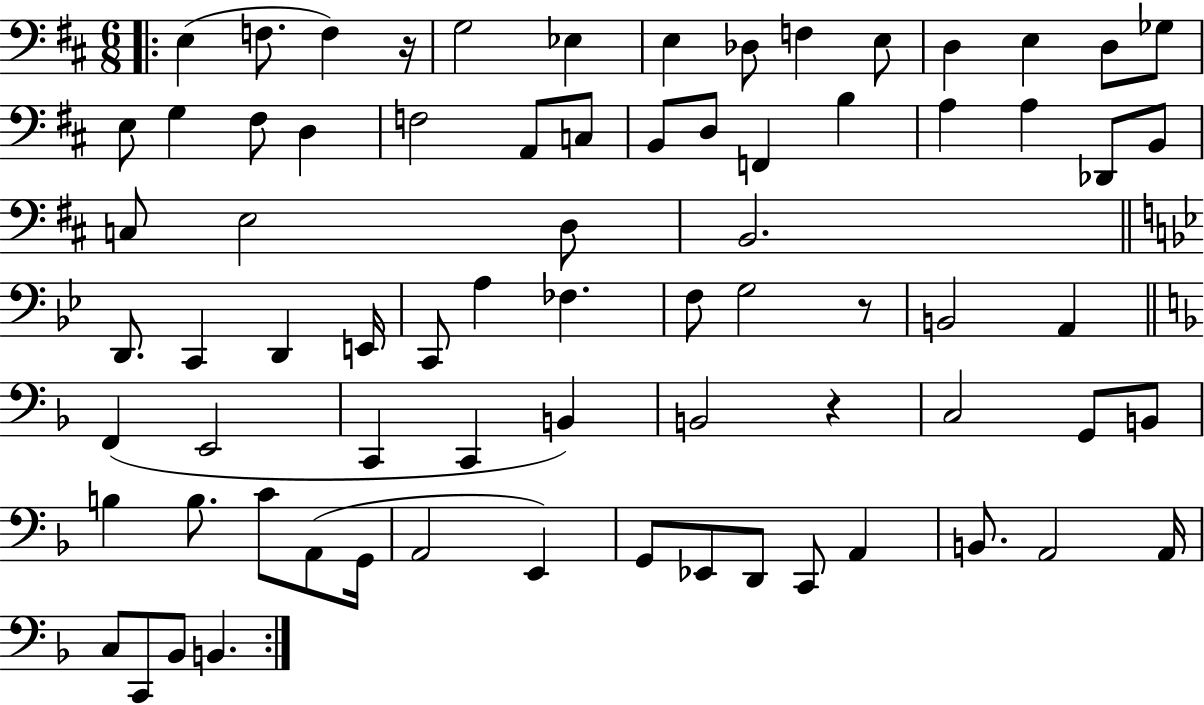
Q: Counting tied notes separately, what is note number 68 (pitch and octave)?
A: C3